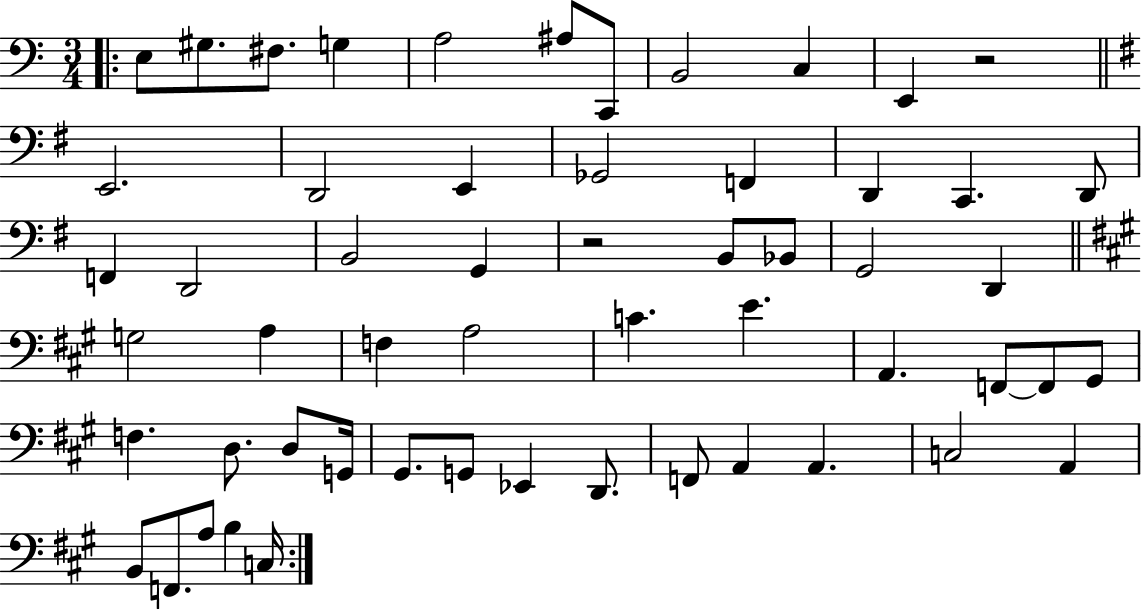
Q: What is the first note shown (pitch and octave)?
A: E3